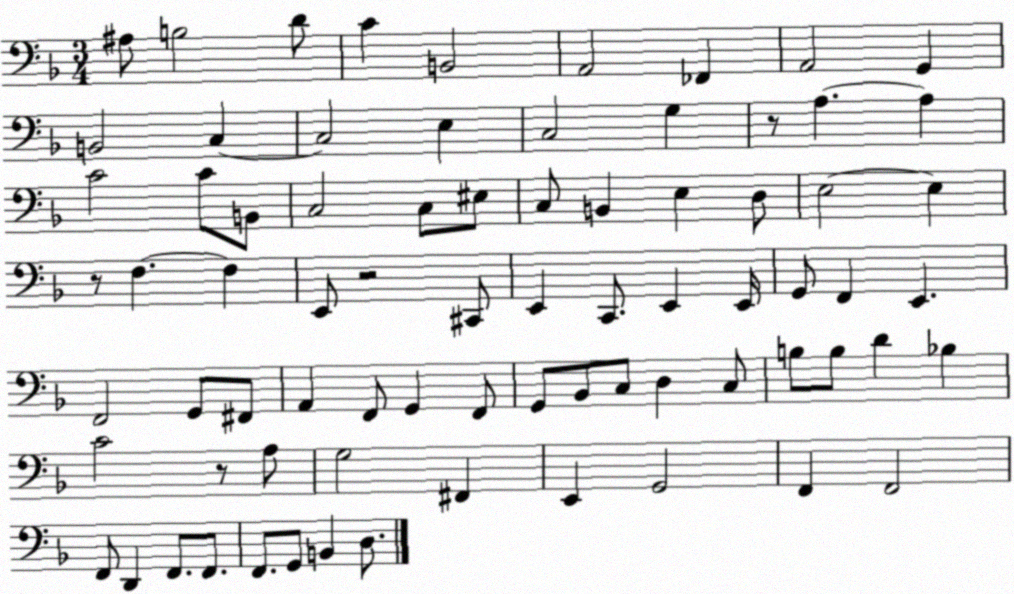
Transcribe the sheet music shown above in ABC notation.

X:1
T:
M:3/4
L:1/8
K:F clef=bass
^A, =B,4 D | C2 =B,,4 | A,,4 _F,,2 | A,,4 G,,2 |
=B,,4 C,2- | C,4 E,2 | C,4 G,2 | z A,3- A,2 |
C4 C =B,, | C,4 C, ^E, | C, =B,,2 E,2 D, | E,4- E,2 |
z F,3- F,2 | E,, z4 ^C,, | E,,2 C,,3/2 E,,2 E,,/2 | G,, F,,2 E,,3 |
F,,4 G,, ^F,, | A,,2 F,, G,,2 F,, | G,, B,, C, D,2 C, | =B, =B, D2 _B,2 |
C4 z A, | G,4 ^F,,2 | E,,2 G,,4 | F,,2 F,,4 |
F,, D,,2 F,,3/2 F,,3/2 | F,,3/2 G,, =B,,2 D,3/2 |]